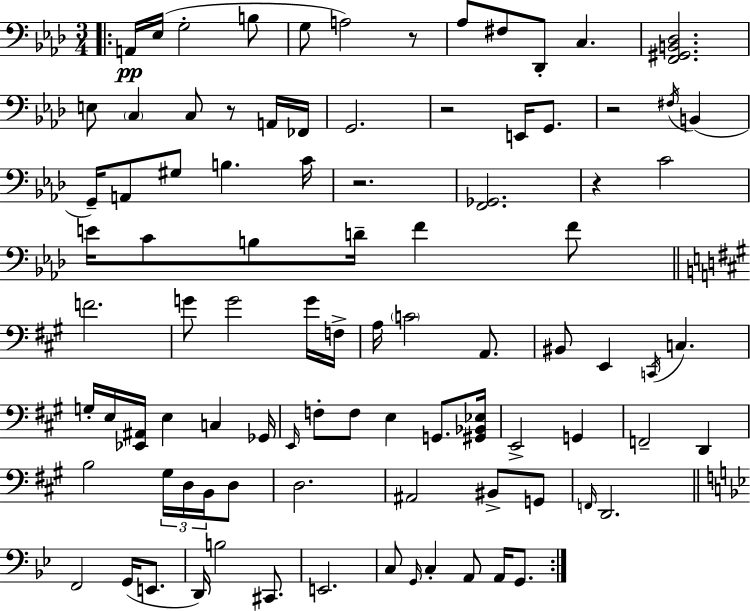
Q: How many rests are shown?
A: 6